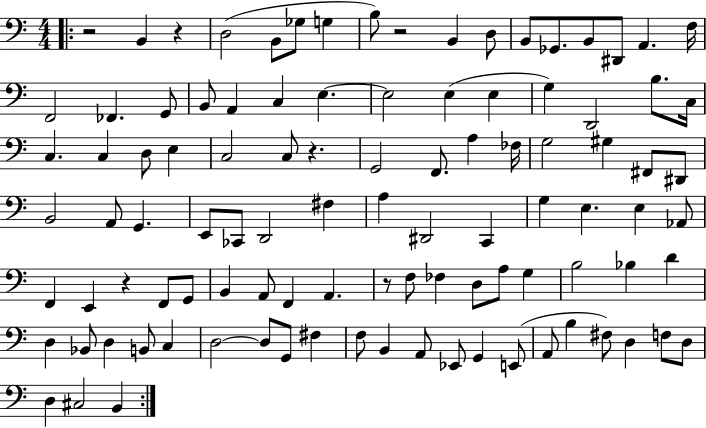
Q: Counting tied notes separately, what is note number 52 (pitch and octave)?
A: C2